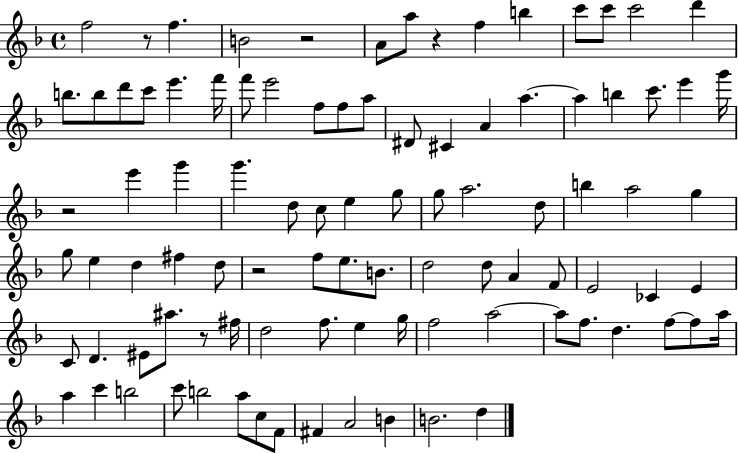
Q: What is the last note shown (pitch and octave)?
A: D5